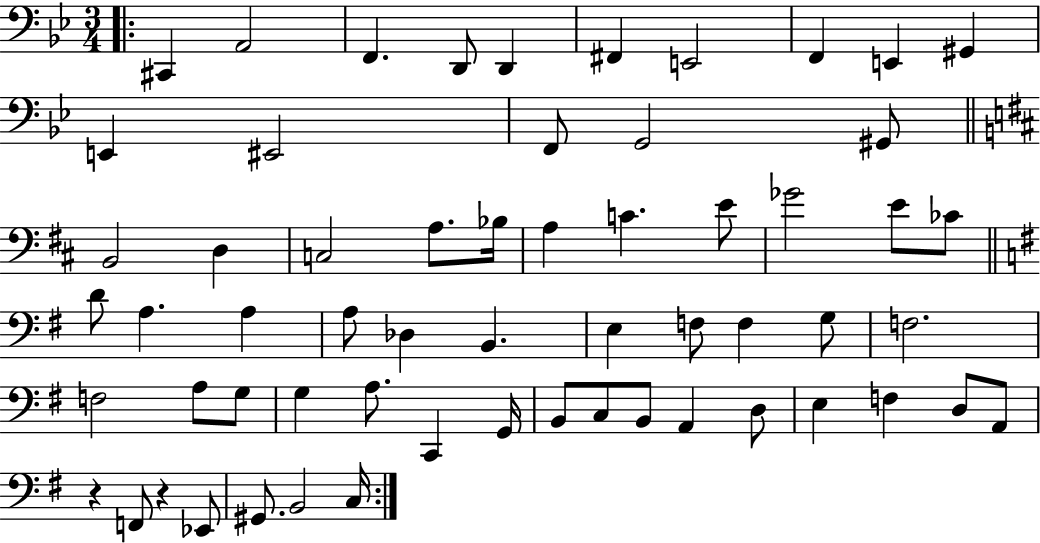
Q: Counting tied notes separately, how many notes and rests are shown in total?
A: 60